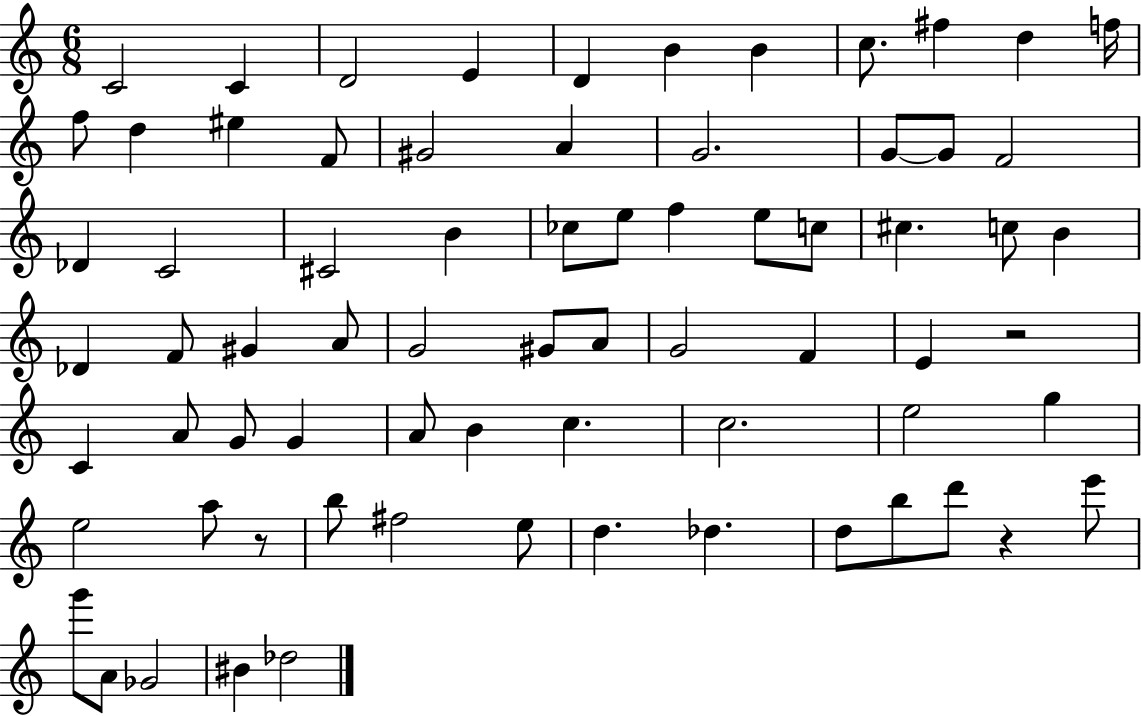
X:1
T:
M:6/8
L:1/8
K:C
C4 C2 | D4 E2 | D2 B2 B2 | c3/2 ^f2 d2 =f/2 |
f d2 ^e2 F | ^G4 A2 | G6 | G- G F4 |
_D2 C4 | ^C4 B2 | _c e f2 e =c | ^c3 =c B2 |
_D2 F ^G2 A | G4 ^G A | G4 F2 | E2 z4 |
C2 A G G2 | A B2 c3 | c6 | e4 g2 |
e4 a z | b ^f4 e | d3 _d3 | d b d' z2 e' |
g' A _G4 | ^B2 _d4 |]